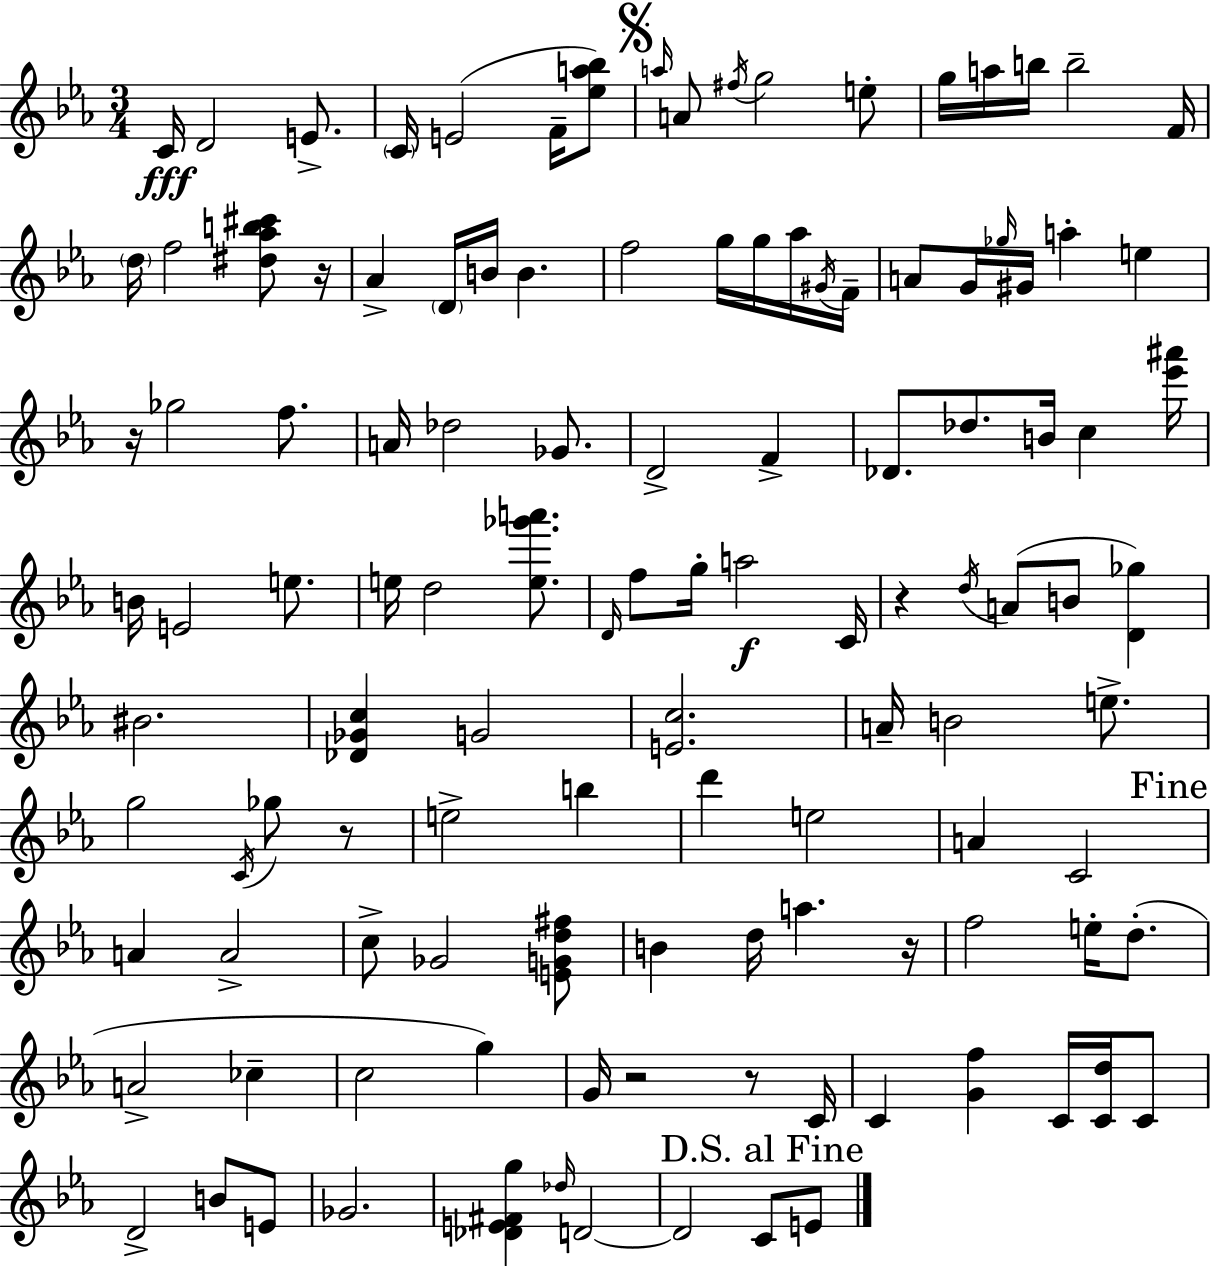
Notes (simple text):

C4/s D4/h E4/e. C4/s E4/h F4/s [Eb5,A5,Bb5]/e {A5/s} A4/e {F#5/s} G5/h E5/e G5/s A5/s B5/s B5/h F4/s D5/s F5/h [D#5,Ab5,B5,C#6]/e R/s Ab4/q D4/s B4/s B4/q. F5/h G5/s G5/s Ab5/s {G#4/s} F4/s A4/e G4/s {Gb5/s} G#4/s A5/q E5/q R/s Gb5/h F5/e. A4/s Db5/h Gb4/e. D4/h F4/q Db4/e. Db5/e. B4/s C5/q [Eb6,A#6]/s B4/s E4/h E5/e. E5/s D5/h [E5,Gb6,A6]/e. {D4/s} F5/e G5/s A5/h C4/s R/q {D5/s} A4/e B4/e [D4,Gb5]/q B#4/h. [Db4,Gb4,C5]/q G4/h [E4,C5]/h. A4/s B4/h E5/e. G5/h {C4/s} Gb5/e R/e E5/h B5/q D6/q E5/h A4/q C4/h A4/q A4/h C5/e Gb4/h [E4,G4,D5,F#5]/e B4/q D5/s A5/q. R/s F5/h E5/s D5/e. A4/h Cb5/q C5/h G5/q G4/s R/h R/e C4/s C4/q [G4,F5]/q C4/s [C4,D5]/s C4/e D4/h B4/e E4/e Gb4/h. [Db4,E4,F#4,G5]/q {Db5/s} D4/h D4/h C4/e E4/e